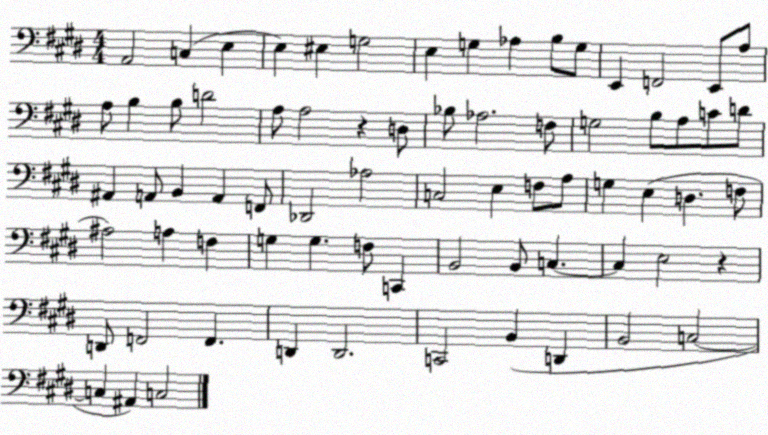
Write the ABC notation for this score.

X:1
T:
M:4/4
L:1/8
K:E clef=bass
A,,4 (=C,2 E,2 | E,2) ^E,2 =G,4 | E,2 =G,2 _A,2 B, =G, | E,,2 =F,,4 E,, A, |
A, B,2 B, =D4 | A, A,4 z2 =D, | _B, _A,6 =F, | =G,4 B, A, =C =D |
^A,,2 =A,, B,,2 =A,,2 =F,, | _D,,4 _A,4 | =C,4 E,2 =F, A, | =G,2 (E,2 =D,3 =F, |
^A,4) =A,2 =F,2 | =G,2 =G,3 =F, =C,,2 | B,,4 B,, =C,3- | =C,2 E,4 z2 |
=D,, =F,,4 =F,,3 | =D,,2 =D,,6 | =C,,4 (B,,2 =D,,2 | B,,4 =C,4- |
=C,2 ^A,,2) =C,4 |]